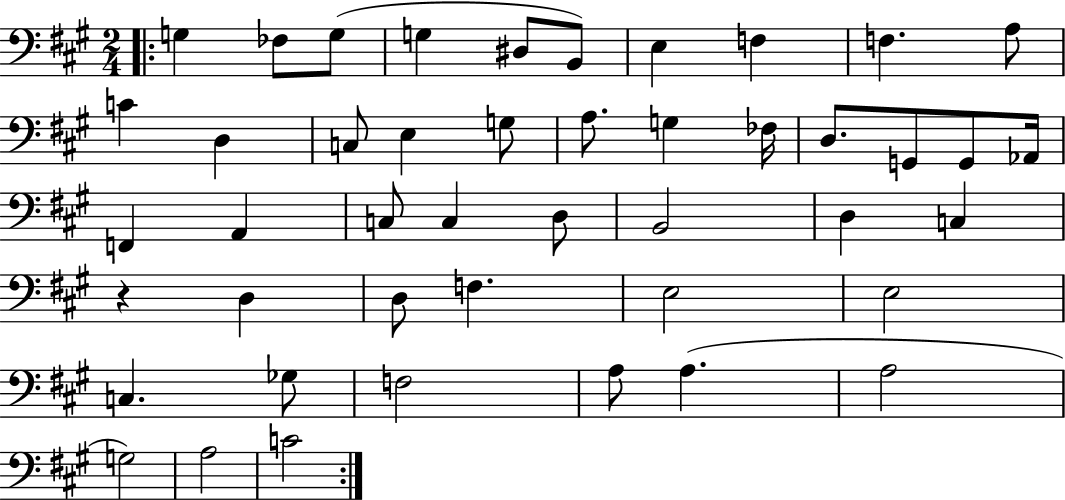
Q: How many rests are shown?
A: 1